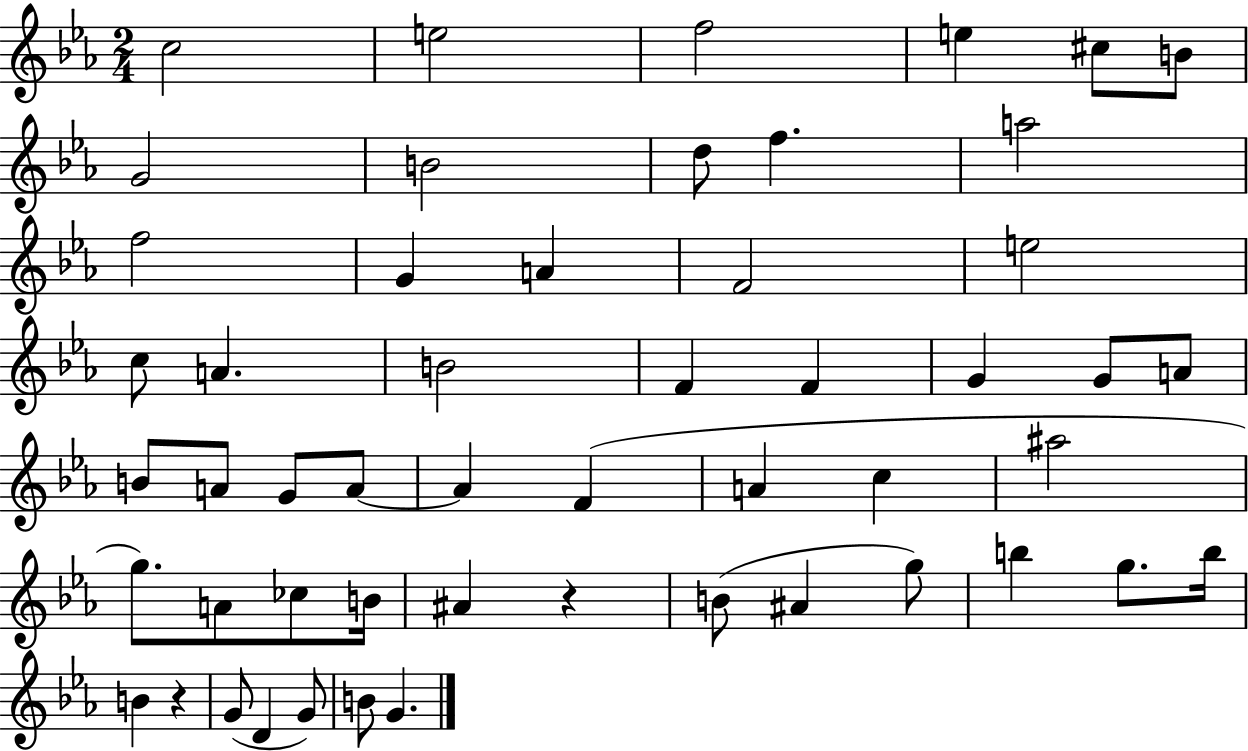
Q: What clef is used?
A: treble